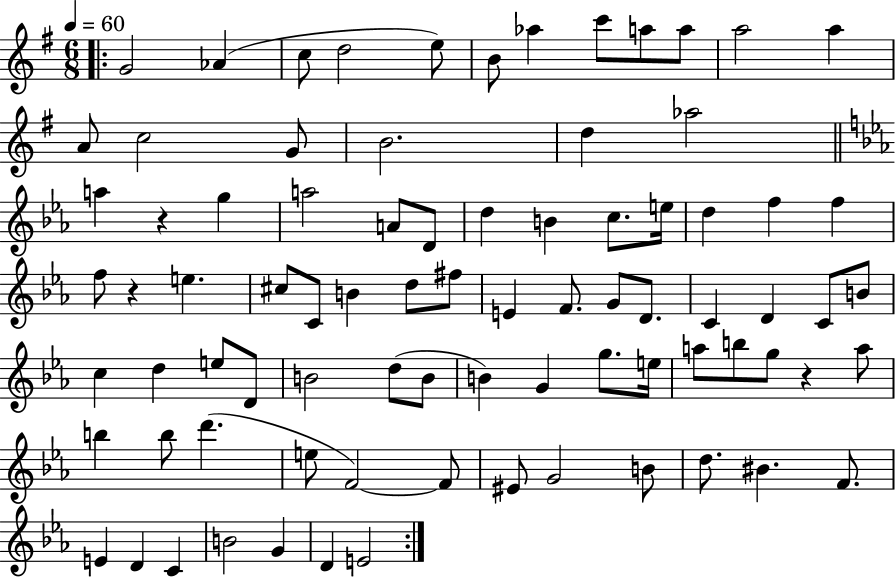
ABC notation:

X:1
T:
M:6/8
L:1/8
Q:1/4=60
K:G
|: G4 (_A2 | c d4 e) | B _a2 c' =a =a | a4 a2 |
A c4 G | B6 | d2 _a4 ||
K:Cm
=a2 z2 g2 | =a4 =A D | d2 =B2 c3/2 =e/2 | d2 f2 f2 |
f z2 =e3 | ^c =C =B2 d ^f | =E2 F3/2 G D3/2 | C2 D2 C =B |
c2 d2 =e D | =B4 (d =B | =B2) G2 g3/2 =e/2 | =a =b g z2 =a |
=b2 =b (d'3 | =e F4-) F | ^E G4 =B | d3/2 ^B3 F3/2 |
=E2 D2 C2 | =B4 G2 | D2 =E4 :|